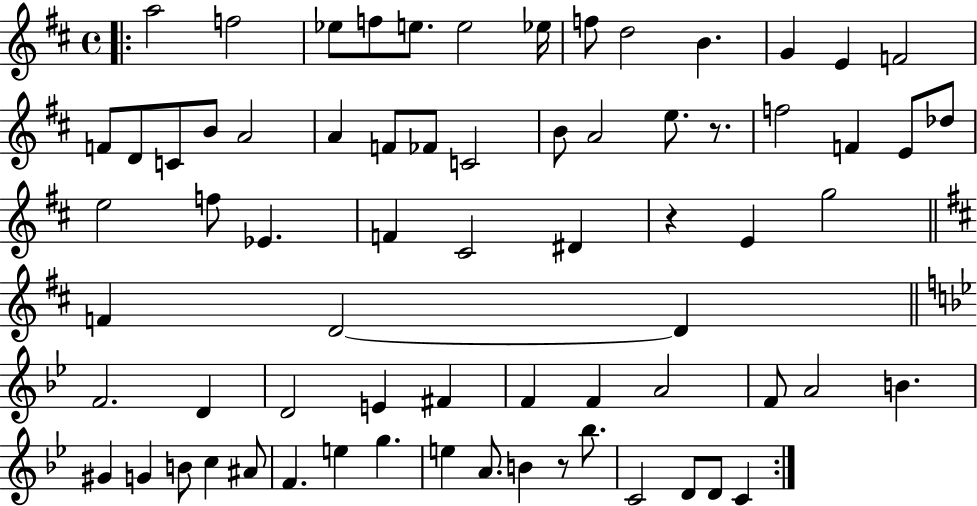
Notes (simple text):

A5/h F5/h Eb5/e F5/e E5/e. E5/h Eb5/s F5/e D5/h B4/q. G4/q E4/q F4/h F4/e D4/e C4/e B4/e A4/h A4/q F4/e Fb4/e C4/h B4/e A4/h E5/e. R/e. F5/h F4/q E4/e Db5/e E5/h F5/e Eb4/q. F4/q C#4/h D#4/q R/q E4/q G5/h F4/q D4/h D4/q F4/h. D4/q D4/h E4/q F#4/q F4/q F4/q A4/h F4/e A4/h B4/q. G#4/q G4/q B4/e C5/q A#4/e F4/q. E5/q G5/q. E5/q A4/e. B4/q R/e Bb5/e. C4/h D4/e D4/e C4/q